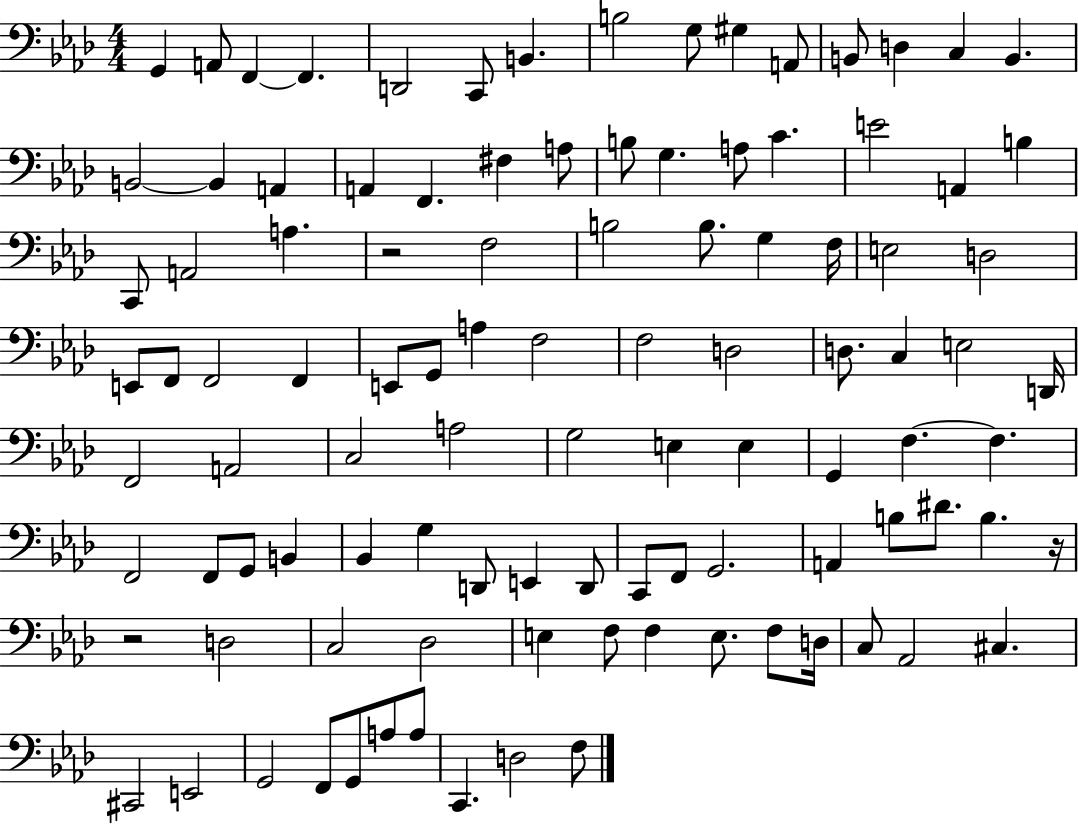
{
  \clef bass
  \numericTimeSignature
  \time 4/4
  \key aes \major
  g,4 a,8 f,4~ f,4. | d,2 c,8 b,4. | b2 g8 gis4 a,8 | b,8 d4 c4 b,4. | \break b,2~ b,4 a,4 | a,4 f,4. fis4 a8 | b8 g4. a8 c'4. | e'2 a,4 b4 | \break c,8 a,2 a4. | r2 f2 | b2 b8. g4 f16 | e2 d2 | \break e,8 f,8 f,2 f,4 | e,8 g,8 a4 f2 | f2 d2 | d8. c4 e2 d,16 | \break f,2 a,2 | c2 a2 | g2 e4 e4 | g,4 f4.~ f4. | \break f,2 f,8 g,8 b,4 | bes,4 g4 d,8 e,4 d,8 | c,8 f,8 g,2. | a,4 b8 dis'8. b4. r16 | \break r2 d2 | c2 des2 | e4 f8 f4 e8. f8 d16 | c8 aes,2 cis4. | \break cis,2 e,2 | g,2 f,8 g,8 a8 a8 | c,4. d2 f8 | \bar "|."
}